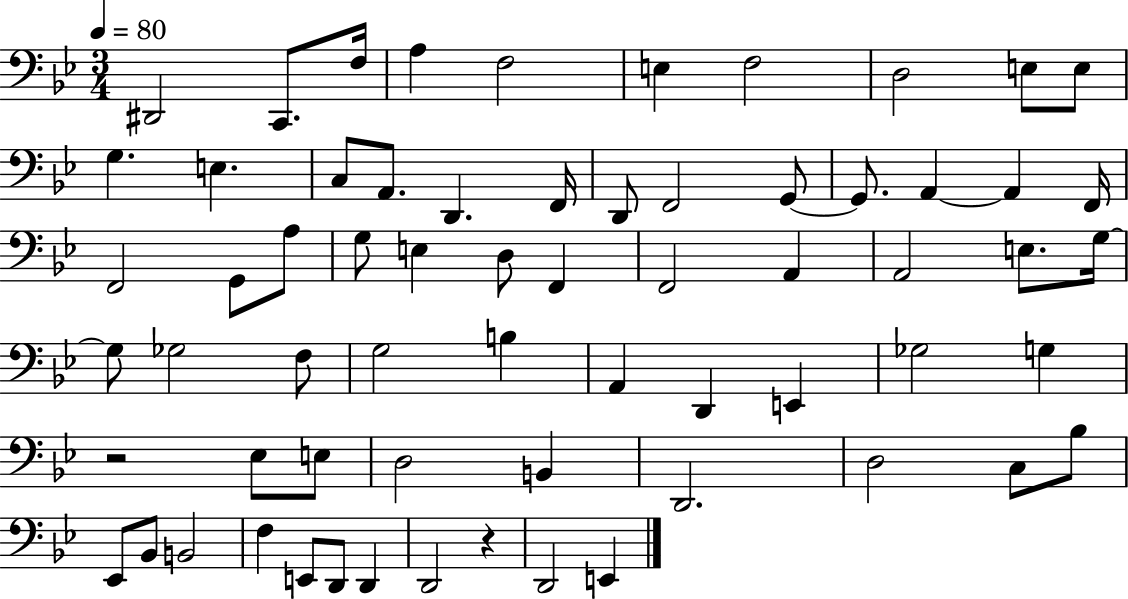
X:1
T:
M:3/4
L:1/8
Q:1/4=80
K:Bb clef=bass
^D,,4 C,,3/2 F,/2 | A,2 F,4 | =E,2 F,4 | D,4 =E, =E, |
G,3 =E,3 | C, A,,3/2 D,,3 F,,/2 | D,, F,,4 G,,- | G,,3/2 A,,2- A,,2 F,,/2 |
F,,4 G,, A, | G, =E,2 D, F,,2 | F,,4 A,,2 | A,,4 =E,3/2 G,/2- |
G, _G,4 F, | G,4 =B,2 | A,,2 D,,2 =E,,2 | _G,4 =G,2 |
z4 E, =E, | D,4 =B,,2 | D,,6 | D,4 C, B, |
E,, B,, =B,,4 | F,2 =E,, D,, D,,2 | D,,4 z2 | D,,4 =E,,2 |]